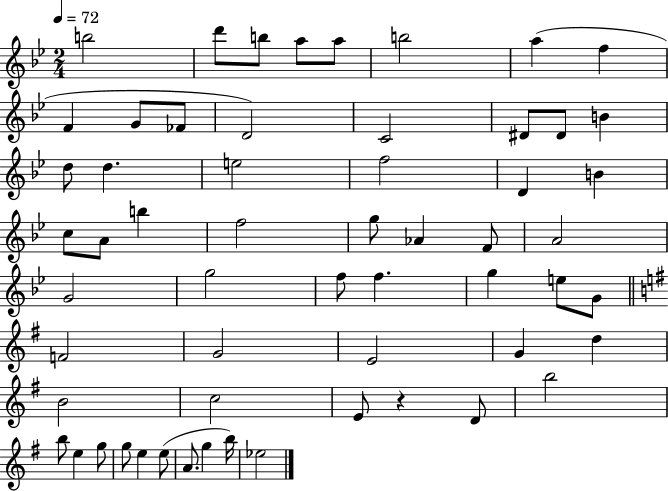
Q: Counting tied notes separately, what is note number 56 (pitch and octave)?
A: B5